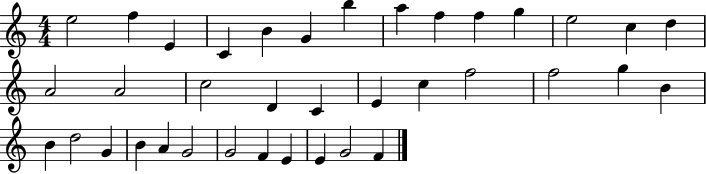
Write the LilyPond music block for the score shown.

{
  \clef treble
  \numericTimeSignature
  \time 4/4
  \key c \major
  e''2 f''4 e'4 | c'4 b'4 g'4 b''4 | a''4 f''4 f''4 g''4 | e''2 c''4 d''4 | \break a'2 a'2 | c''2 d'4 c'4 | e'4 c''4 f''2 | f''2 g''4 b'4 | \break b'4 d''2 g'4 | b'4 a'4 g'2 | g'2 f'4 e'4 | e'4 g'2 f'4 | \break \bar "|."
}